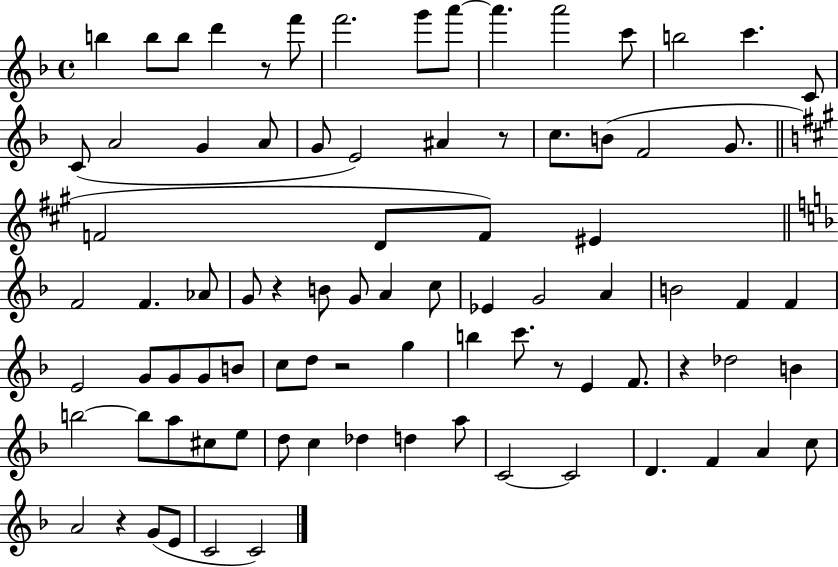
{
  \clef treble
  \time 4/4
  \defaultTimeSignature
  \key f \major
  b''4 b''8 b''8 d'''4 r8 f'''8 | f'''2. g'''8 a'''8~ | a'''4. a'''2 c'''8 | b''2 c'''4. c'8 | \break c'8( a'2 g'4 a'8 | g'8 e'2) ais'4 r8 | c''8. b'8( f'2 g'8. | \bar "||" \break \key a \major f'2 d'8 f'8) eis'4 | \bar "||" \break \key d \minor f'2 f'4. aes'8 | g'8 r4 b'8 g'8 a'4 c''8 | ees'4 g'2 a'4 | b'2 f'4 f'4 | \break e'2 g'8 g'8 g'8 b'8 | c''8 d''8 r2 g''4 | b''4 c'''8. r8 e'4 f'8. | r4 des''2 b'4 | \break b''2~ b''8 a''8 cis''8 e''8 | d''8 c''4 des''4 d''4 a''8 | c'2~ c'2 | d'4. f'4 a'4 c''8 | \break a'2 r4 g'8( e'8 | c'2 c'2) | \bar "|."
}